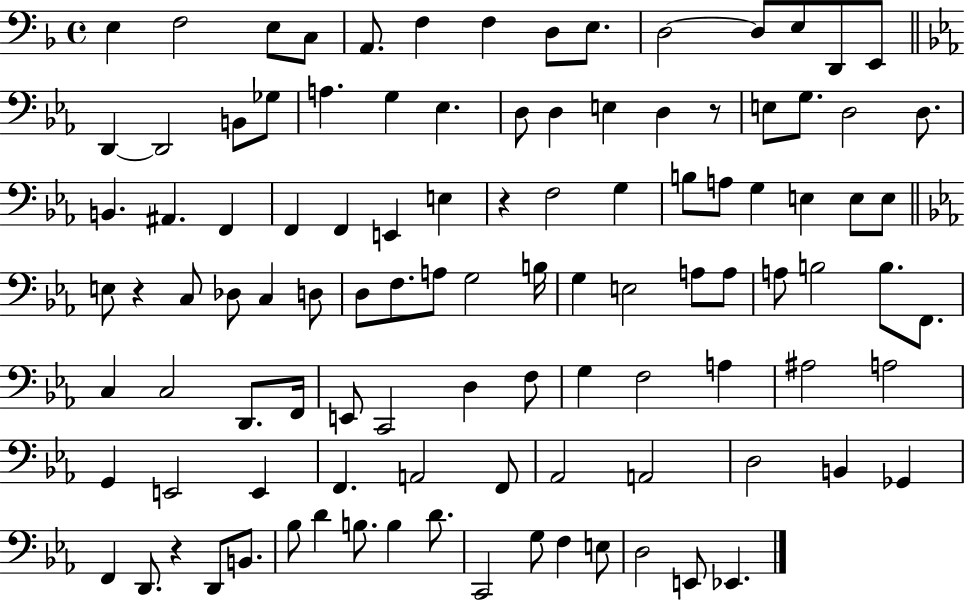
E3/q F3/h E3/e C3/e A2/e. F3/q F3/q D3/e E3/e. D3/h D3/e E3/e D2/e E2/e D2/q D2/h B2/e Gb3/e A3/q. G3/q Eb3/q. D3/e D3/q E3/q D3/q R/e E3/e G3/e. D3/h D3/e. B2/q. A#2/q. F2/q F2/q F2/q E2/q E3/q R/q F3/h G3/q B3/e A3/e G3/q E3/q E3/e E3/e E3/e R/q C3/e Db3/e C3/q D3/e D3/e F3/e. A3/e G3/h B3/s G3/q E3/h A3/e A3/e A3/e B3/h B3/e. F2/e. C3/q C3/h D2/e. F2/s E2/e C2/h D3/q F3/e G3/q F3/h A3/q A#3/h A3/h G2/q E2/h E2/q F2/q. A2/h F2/e Ab2/h A2/h D3/h B2/q Gb2/q F2/q D2/e. R/q D2/e B2/e. Bb3/e D4/q B3/e. B3/q D4/e. C2/h G3/e F3/q E3/e D3/h E2/e Eb2/q.